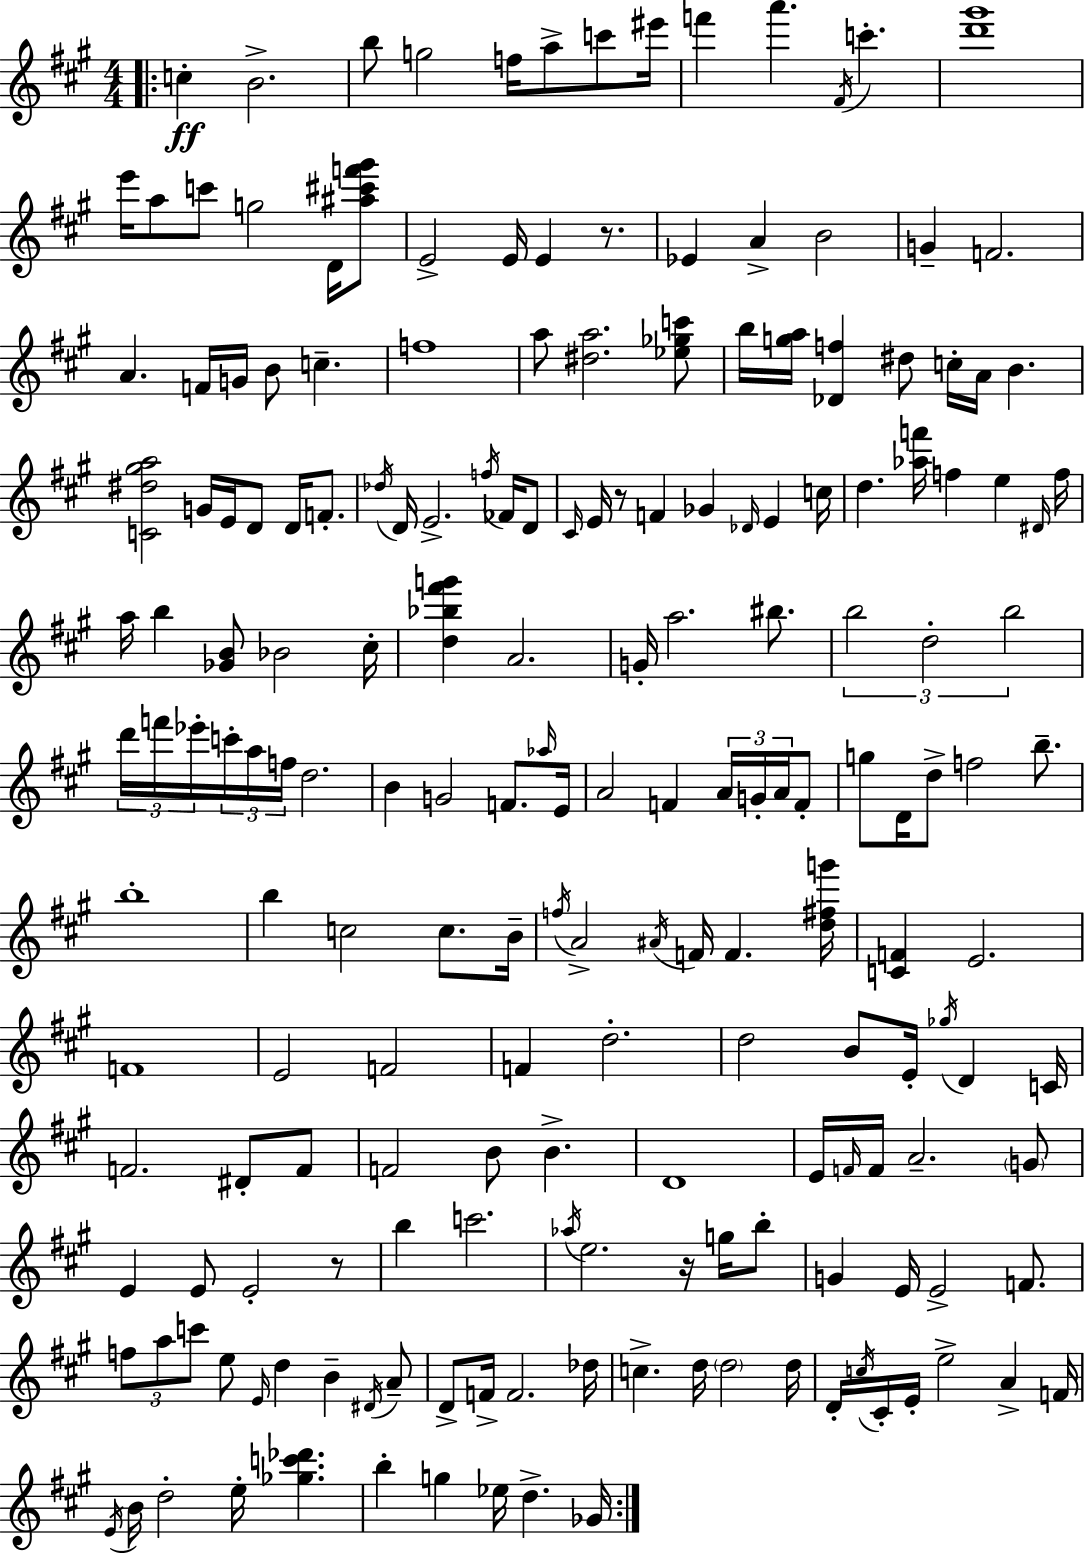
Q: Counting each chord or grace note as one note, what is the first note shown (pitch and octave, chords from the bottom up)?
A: C5